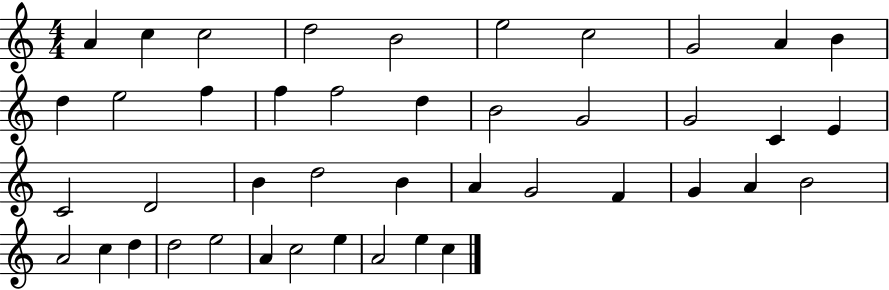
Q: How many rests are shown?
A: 0